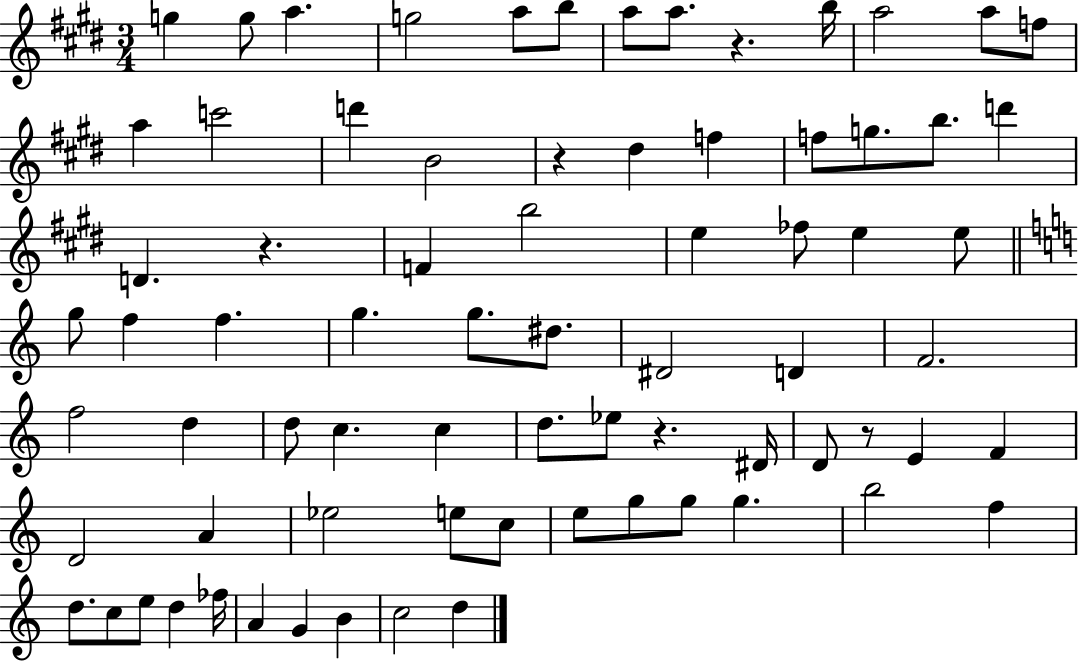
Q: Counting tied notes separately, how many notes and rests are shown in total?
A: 75